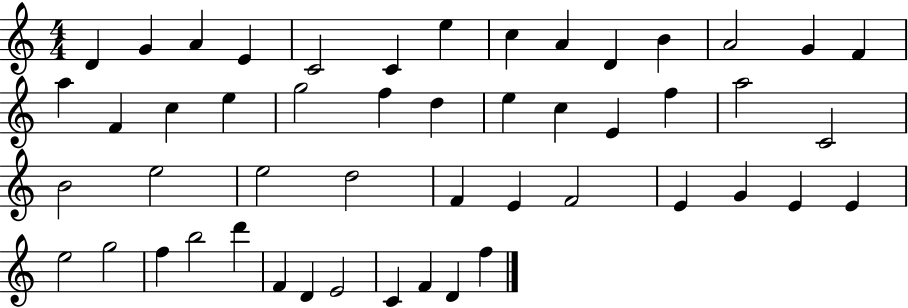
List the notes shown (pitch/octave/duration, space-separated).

D4/q G4/q A4/q E4/q C4/h C4/q E5/q C5/q A4/q D4/q B4/q A4/h G4/q F4/q A5/q F4/q C5/q E5/q G5/h F5/q D5/q E5/q C5/q E4/q F5/q A5/h C4/h B4/h E5/h E5/h D5/h F4/q E4/q F4/h E4/q G4/q E4/q E4/q E5/h G5/h F5/q B5/h D6/q F4/q D4/q E4/h C4/q F4/q D4/q F5/q